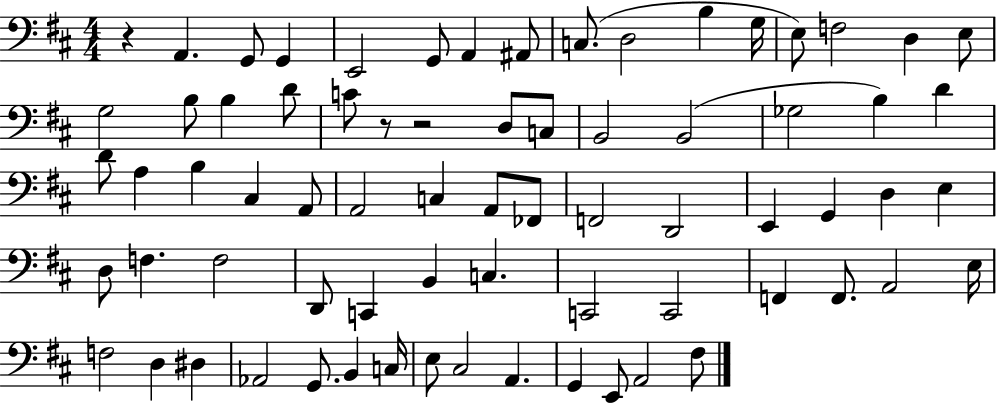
{
  \clef bass
  \numericTimeSignature
  \time 4/4
  \key d \major
  r4 a,4. g,8 g,4 | e,2 g,8 a,4 ais,8 | c8.( d2 b4 g16 | e8) f2 d4 e8 | \break g2 b8 b4 d'8 | c'8 r8 r2 d8 c8 | b,2 b,2( | ges2 b4) d'4 | \break d'8 a4 b4 cis4 a,8 | a,2 c4 a,8 fes,8 | f,2 d,2 | e,4 g,4 d4 e4 | \break d8 f4. f2 | d,8 c,4 b,4 c4. | c,2 c,2 | f,4 f,8. a,2 e16 | \break f2 d4 dis4 | aes,2 g,8. b,4 c16 | e8 cis2 a,4. | g,4 e,8 a,2 fis8 | \break \bar "|."
}